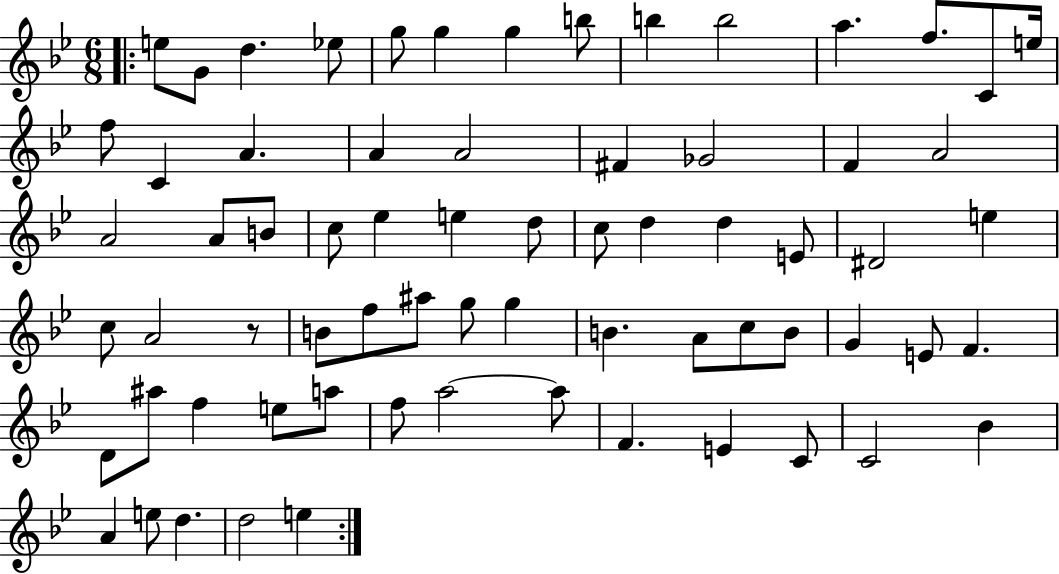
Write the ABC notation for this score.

X:1
T:
M:6/8
L:1/8
K:Bb
|: =e G d3 _e | g g2 g2 =b | =b2 =b4 | a3 f3/2 C =e/2 |
f C2 A3 | A2 A4 | ^F2 _G4 | F2 A4 |
A4 A =B | c e2 =e2 d | c d2 d2 =E | ^D4 =e2 |
c A4 z | =B f ^a g g2 | =B3 A c =B | G2 =E F3 |
D ^a f2 =e =a | f a4- a | F3 =E2 C | C4 B2 |
A2 =e d3 | d4 =e2 :|